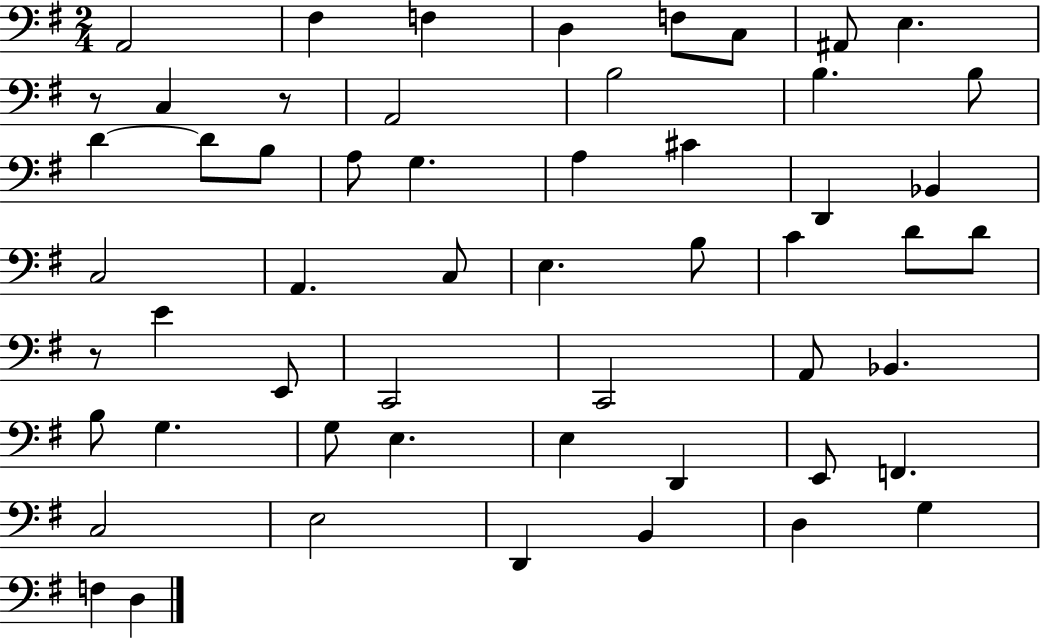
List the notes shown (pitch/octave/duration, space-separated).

A2/h F#3/q F3/q D3/q F3/e C3/e A#2/e E3/q. R/e C3/q R/e A2/h B3/h B3/q. B3/e D4/q D4/e B3/e A3/e G3/q. A3/q C#4/q D2/q Bb2/q C3/h A2/q. C3/e E3/q. B3/e C4/q D4/e D4/e R/e E4/q E2/e C2/h C2/h A2/e Bb2/q. B3/e G3/q. G3/e E3/q. E3/q D2/q E2/e F2/q. C3/h E3/h D2/q B2/q D3/q G3/q F3/q D3/q